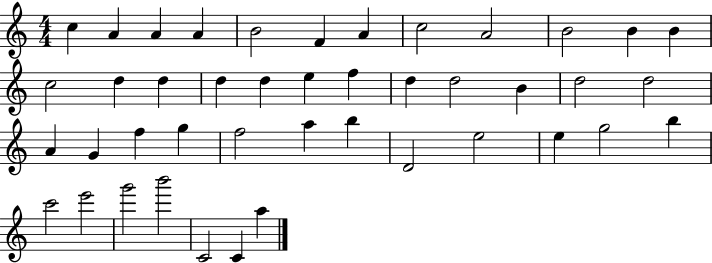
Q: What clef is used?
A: treble